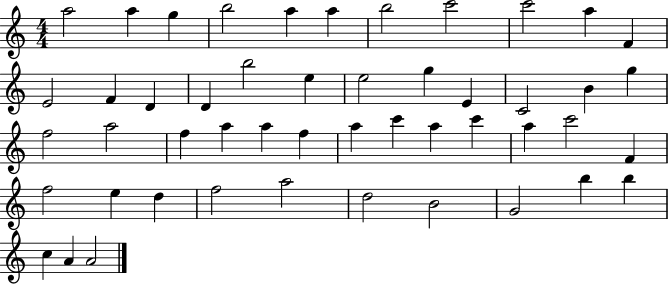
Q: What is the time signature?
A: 4/4